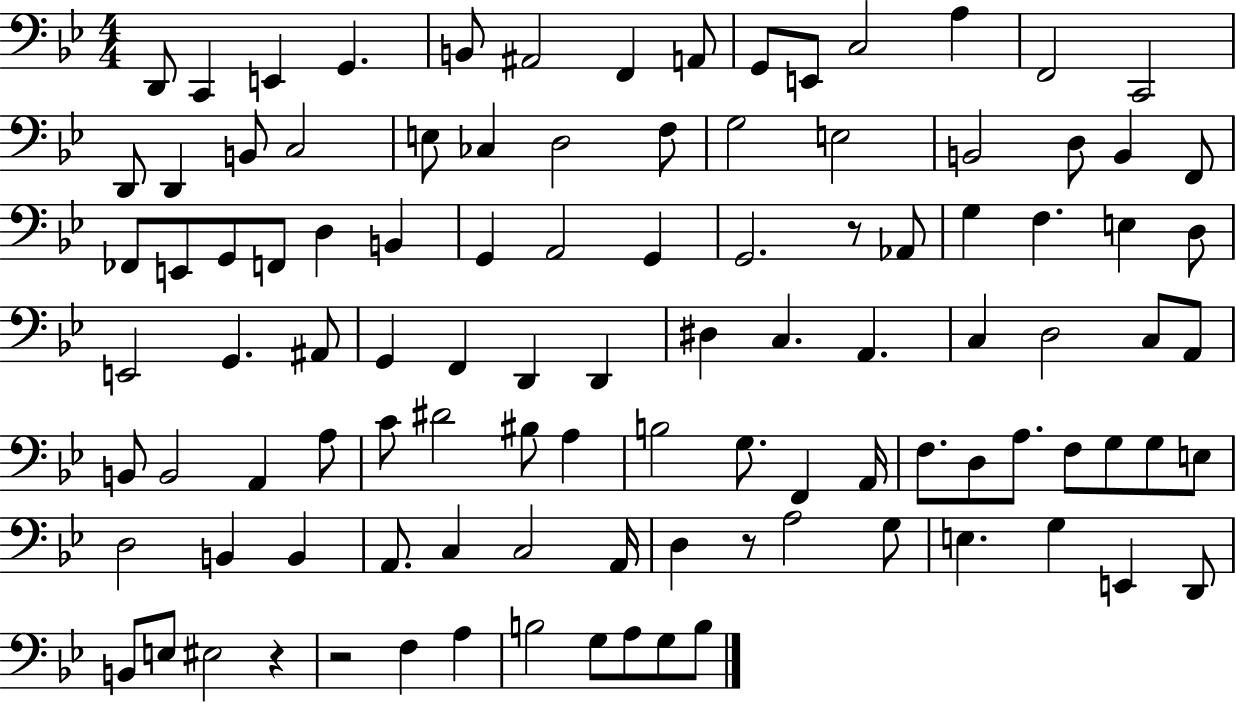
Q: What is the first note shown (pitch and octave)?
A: D2